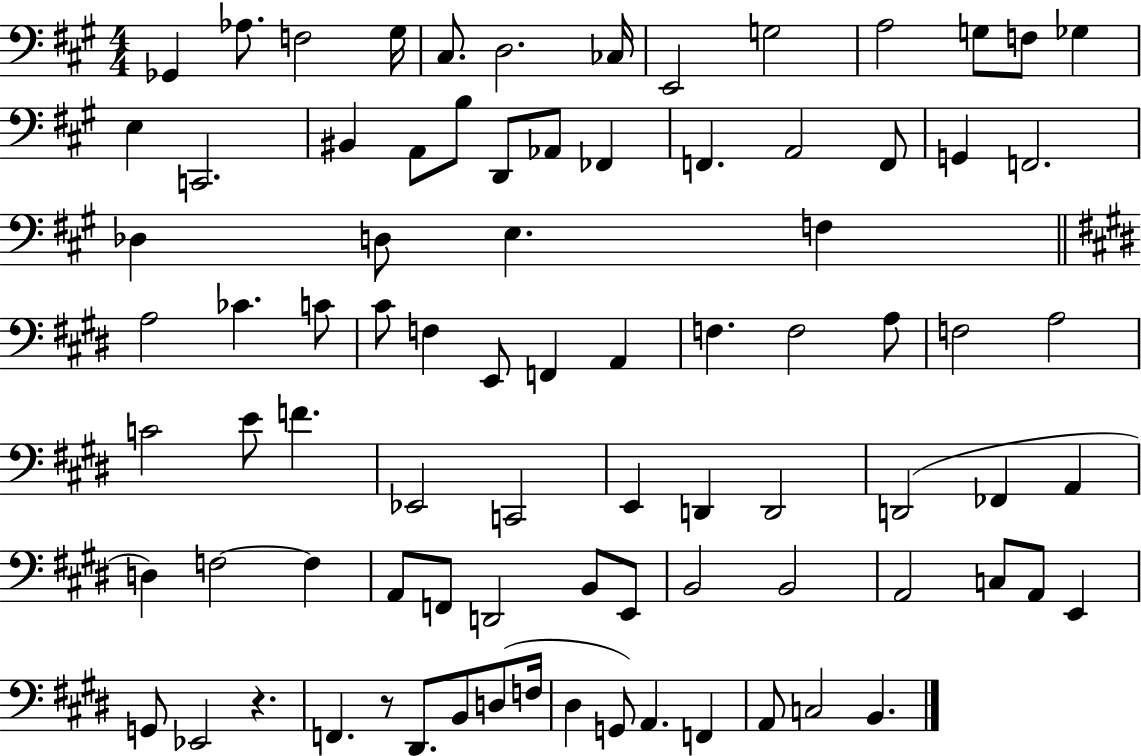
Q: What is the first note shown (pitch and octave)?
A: Gb2